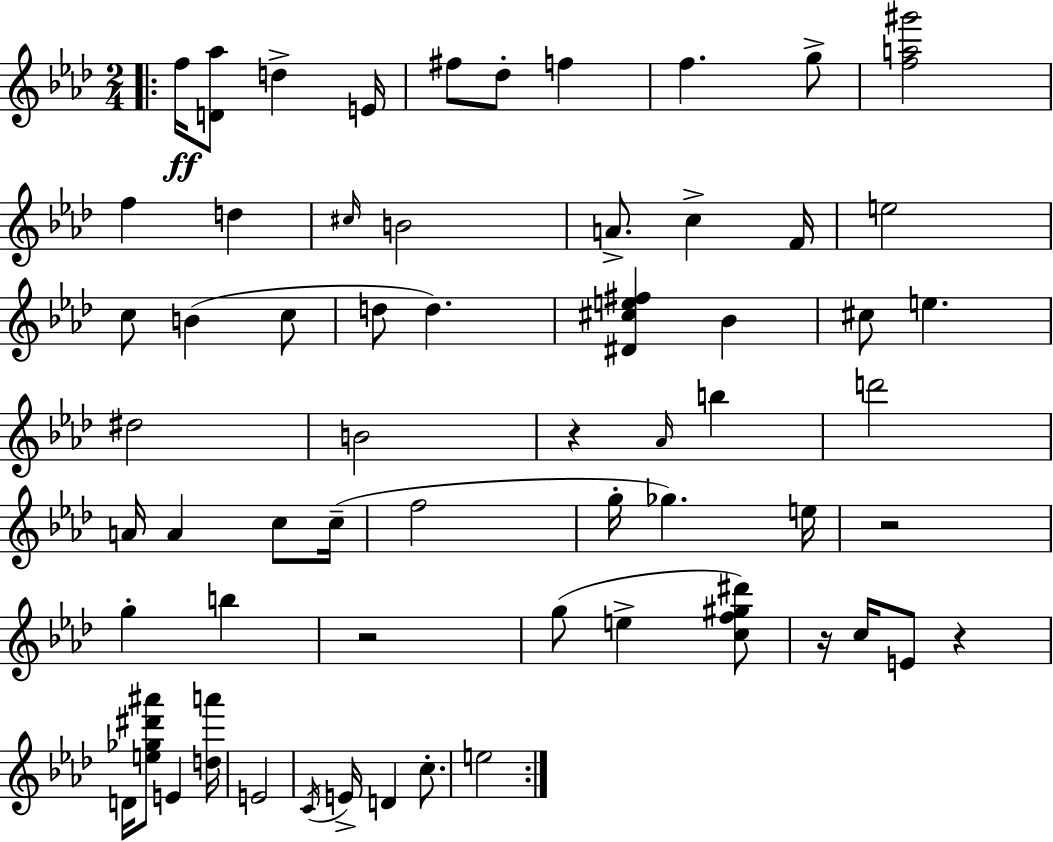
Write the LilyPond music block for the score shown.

{
  \clef treble
  \numericTimeSignature
  \time 2/4
  \key aes \major
  \repeat volta 2 { \bar ".|:" f''16\ff <d' aes''>8 d''4-> e'16 | fis''8 des''8-. f''4 | f''4. g''8-> | <f'' a'' gis'''>2 | \break f''4 d''4 | \grace { cis''16 } b'2 | a'8.-> c''4-> f'16 | e''2 | \break c''8 b'4( c''8 | d''8 d''4.) | <dis' cis'' e'' fis''>4 bes'4 | cis''8 e''4. | \break dis''2 | b'2 | r4 \grace { aes'16 } b''4 | d'''2 | \break a'16 a'4 c''8 c''16--( | f''2 | g''16-. ges''4.) e''16 | r2 | \break g''4-. b''4 | r2 | g''8( e''4-> <c'' f'' gis'' dis'''>8) | r16 c''16 e'8 r4 | \break d'16 <e'' ges'' dis''' ais'''>8 e'4 <d'' a'''>16 | e'2 | \acciaccatura { c'16 } e'16-> d'4 c''8.-. | e''2 | \break }
}